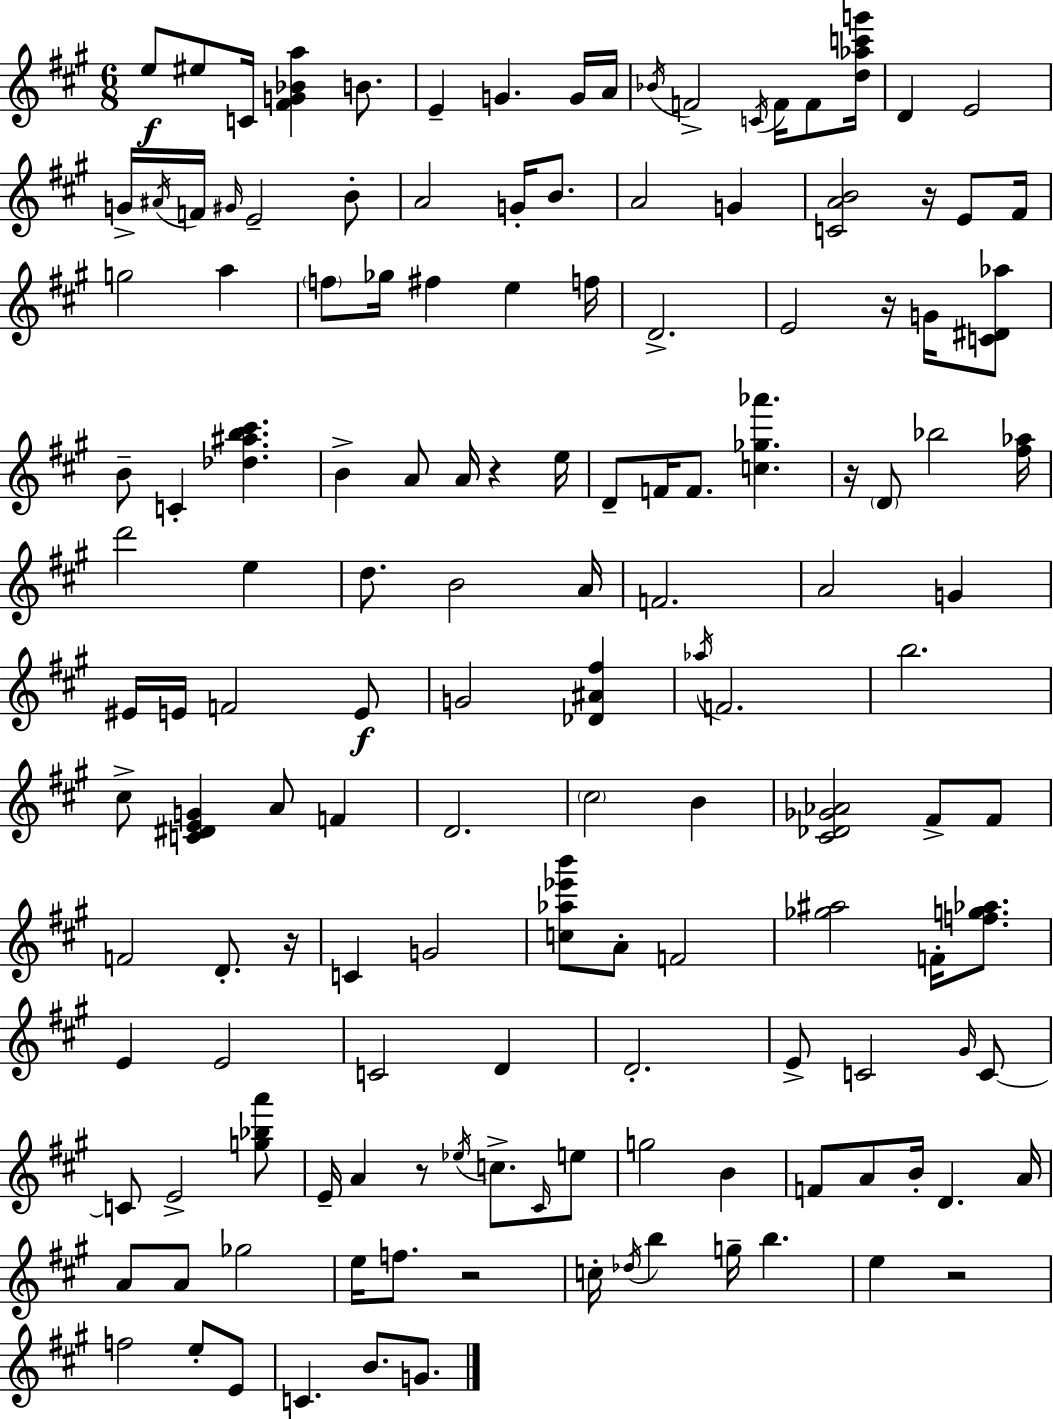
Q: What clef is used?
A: treble